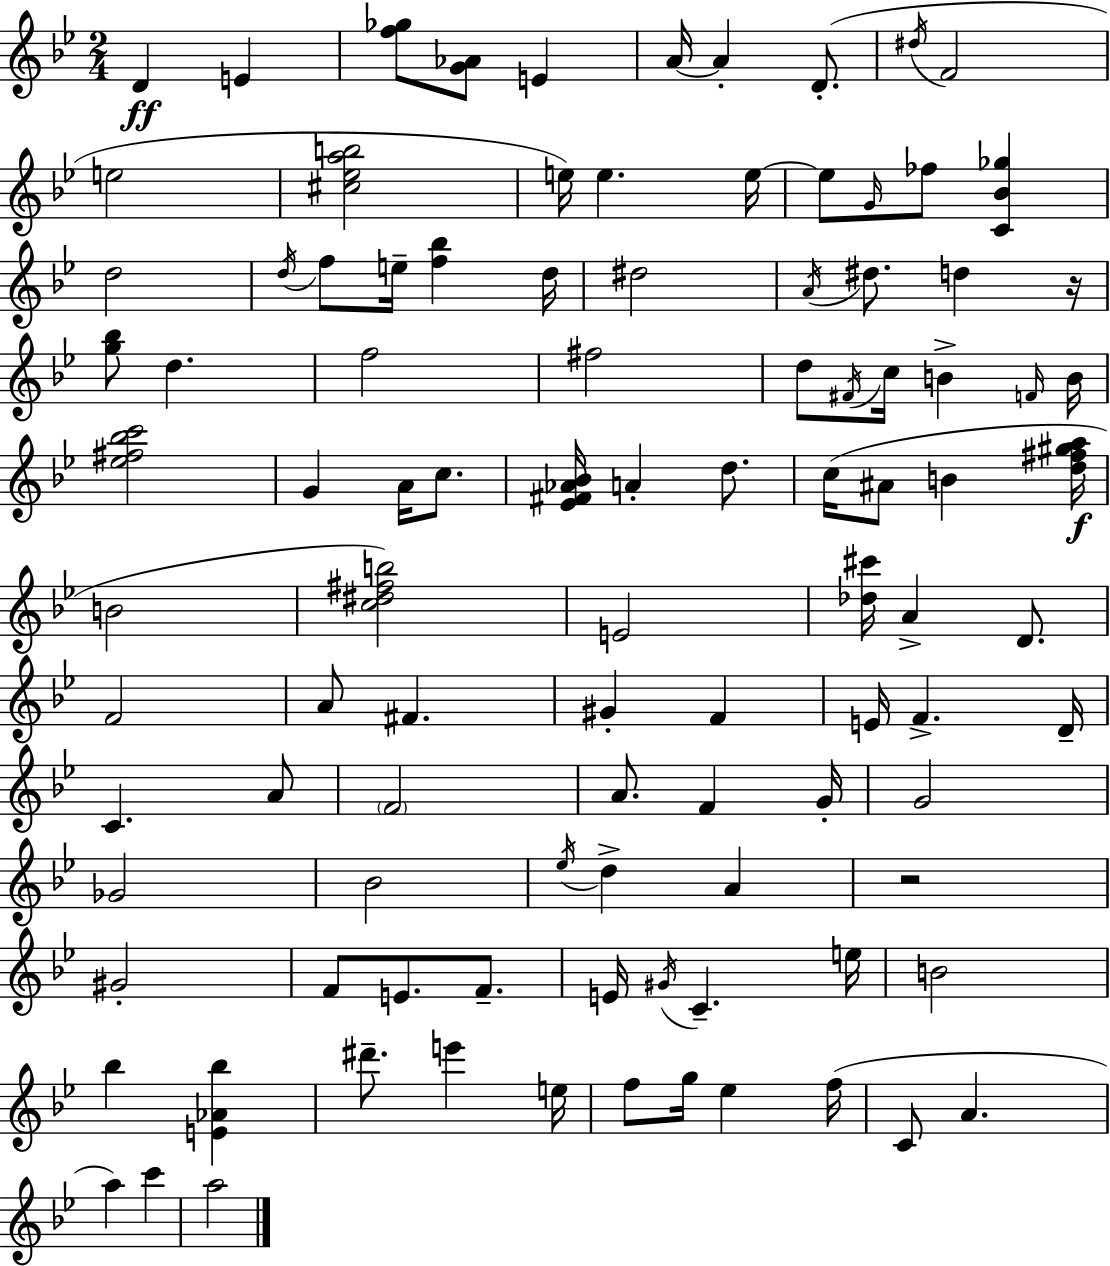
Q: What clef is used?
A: treble